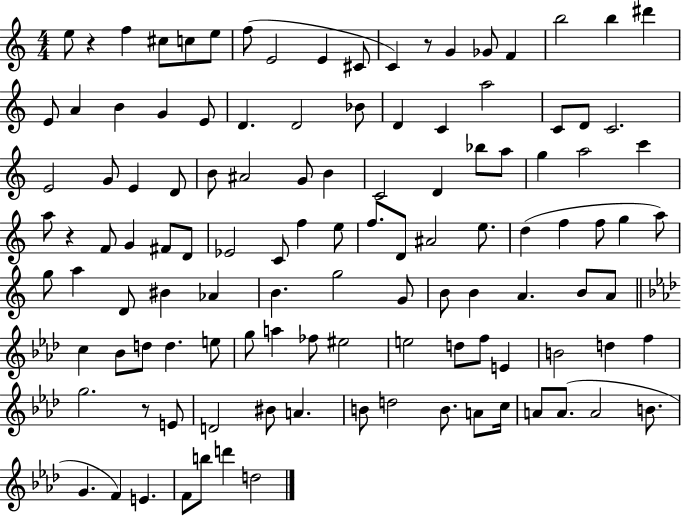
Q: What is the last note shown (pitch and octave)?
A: D5